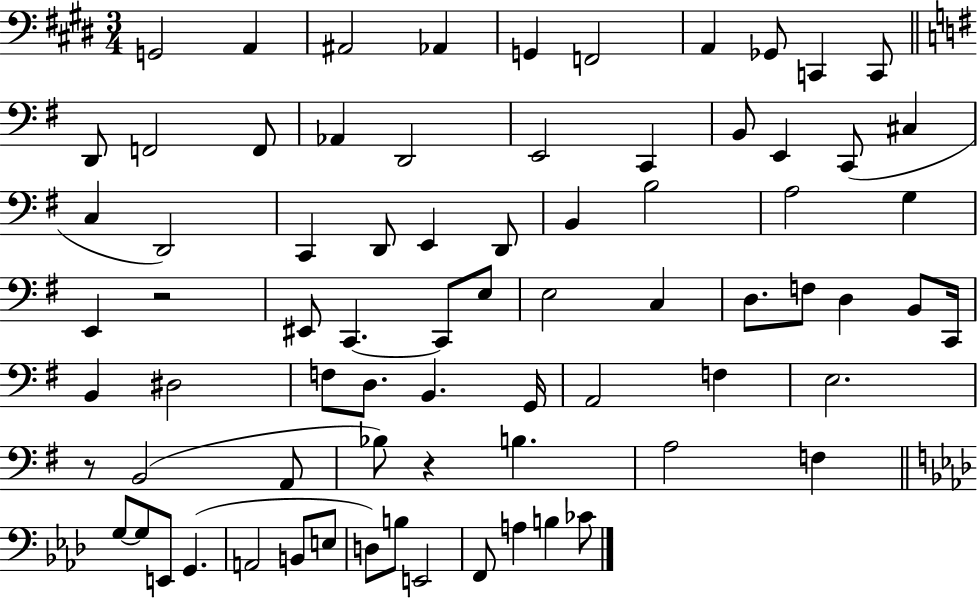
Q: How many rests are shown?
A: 3